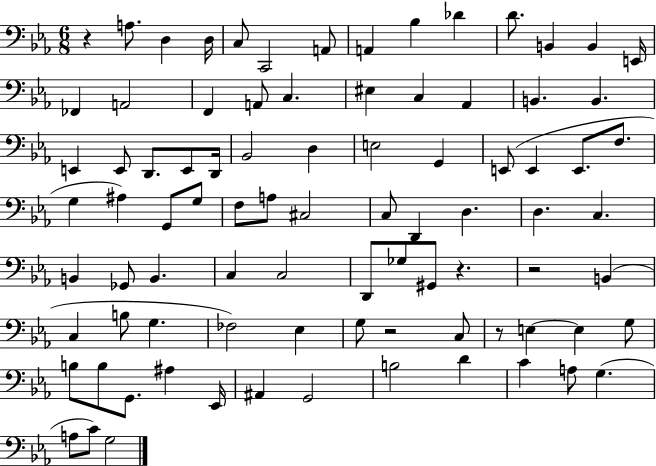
{
  \clef bass
  \numericTimeSignature
  \time 6/8
  \key ees \major
  r4 a8. d4 d16 | c8 c,2 a,8 | a,4 bes4 des'4 | d'8. b,4 b,4 e,16 | \break fes,4 a,2 | f,4 a,8 c4. | eis4 c4 aes,4 | b,4. b,4. | \break e,4 e,8 d,8. e,8 d,16 | bes,2 d4 | e2 g,4 | e,8( e,4 e,8. f8. | \break g4 ais4) g,8 g8 | f8 a8 cis2 | c8 d,4 d4. | d4. c4. | \break b,4 ges,8 b,4. | c4 c2 | d,8 ges8 gis,8 r4. | r2 b,4( | \break c4 b8 g4. | fes2) ees4 | g8 r2 c8 | r8 e4~ e4 g8 | \break b8 b8 g,8. ais4 ees,16 | ais,4 g,2 | b2 d'4 | c'4 a8 g4.( | \break a8 c'8) g2 | \bar "|."
}